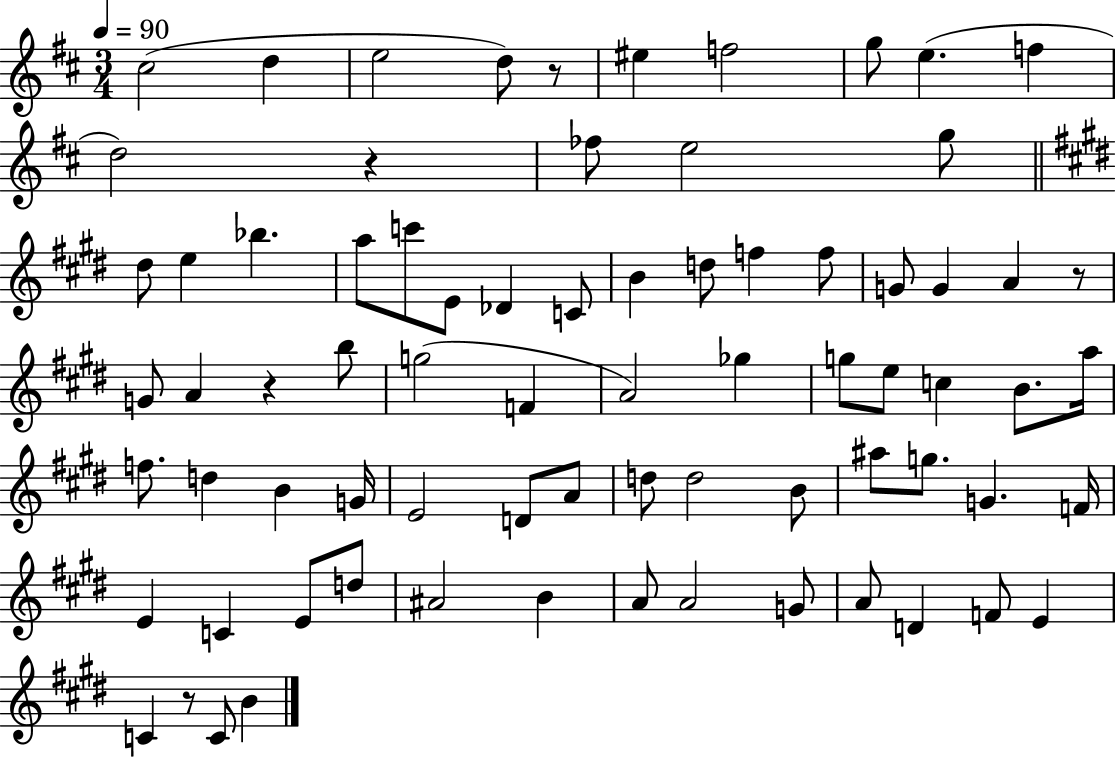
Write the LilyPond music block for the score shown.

{
  \clef treble
  \numericTimeSignature
  \time 3/4
  \key d \major
  \tempo 4 = 90
  cis''2( d''4 | e''2 d''8) r8 | eis''4 f''2 | g''8 e''4.( f''4 | \break d''2) r4 | fes''8 e''2 g''8 | \bar "||" \break \key e \major dis''8 e''4 bes''4. | a''8 c'''8 e'8 des'4 c'8 | b'4 d''8 f''4 f''8 | g'8 g'4 a'4 r8 | \break g'8 a'4 r4 b''8 | g''2( f'4 | a'2) ges''4 | g''8 e''8 c''4 b'8. a''16 | \break f''8. d''4 b'4 g'16 | e'2 d'8 a'8 | d''8 d''2 b'8 | ais''8 g''8. g'4. f'16 | \break e'4 c'4 e'8 d''8 | ais'2 b'4 | a'8 a'2 g'8 | a'8 d'4 f'8 e'4 | \break c'4 r8 c'8 b'4 | \bar "|."
}